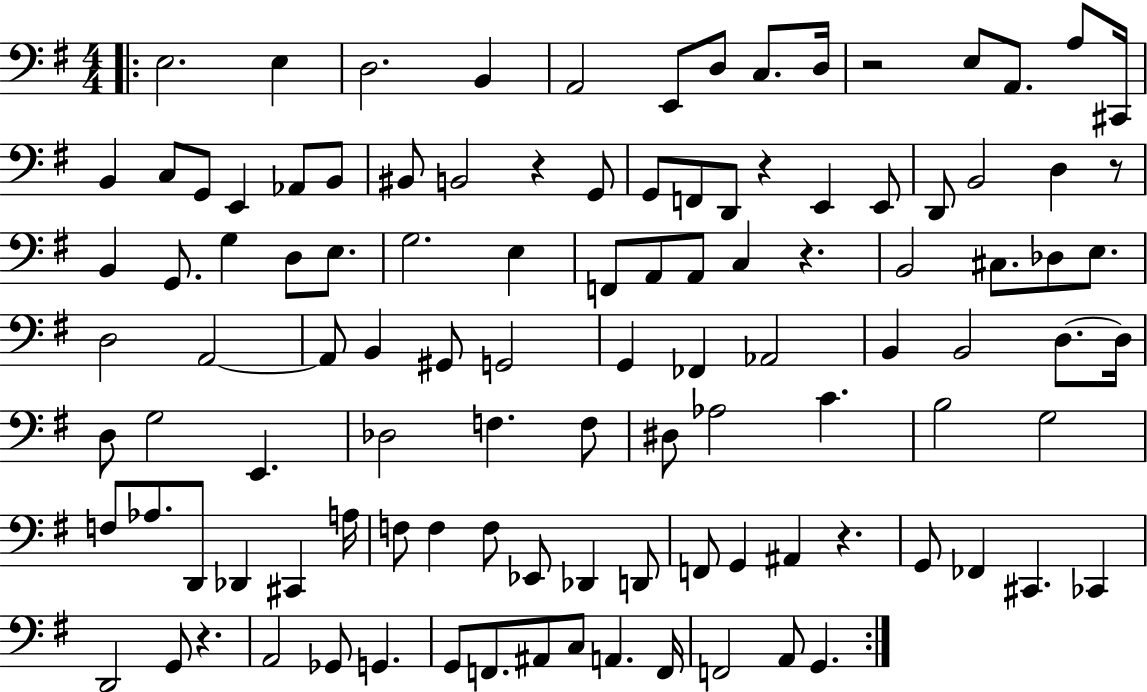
E3/h. E3/q D3/h. B2/q A2/h E2/e D3/e C3/e. D3/s R/h E3/e A2/e. A3/e C#2/s B2/q C3/e G2/e E2/q Ab2/e B2/e B#2/e B2/h R/q G2/e G2/e F2/e D2/e R/q E2/q E2/e D2/e B2/h D3/q R/e B2/q G2/e. G3/q D3/e E3/e. G3/h. E3/q F2/e A2/e A2/e C3/q R/q. B2/h C#3/e. Db3/e E3/e. D3/h A2/h A2/e B2/q G#2/e G2/h G2/q Fb2/q Ab2/h B2/q B2/h D3/e. D3/s D3/e G3/h E2/q. Db3/h F3/q. F3/e D#3/e Ab3/h C4/q. B3/h G3/h F3/e Ab3/e. D2/e Db2/q C#2/q A3/s F3/e F3/q F3/e Eb2/e Db2/q D2/e F2/e G2/q A#2/q R/q. G2/e Fb2/q C#2/q. Cb2/q D2/h G2/e R/q. A2/h Gb2/e G2/q. G2/e F2/e. A#2/e C3/e A2/q. F2/s F2/h A2/e G2/q.